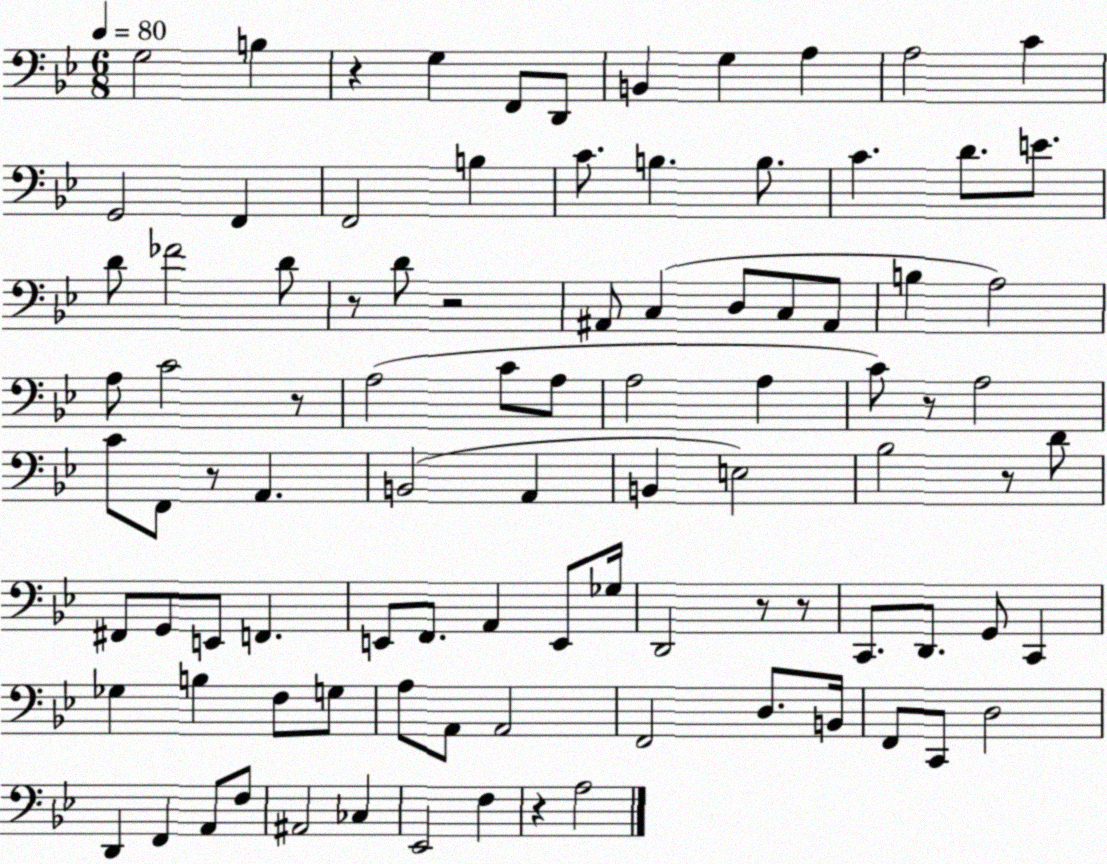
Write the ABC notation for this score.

X:1
T:
M:6/8
L:1/8
Q:1/4=80
K:Bb clef=bass
G,4 =B,2 | z2 G,2 F,, D,, | =B,,2 G,2 A,2 | A,4 C2 |
G,,4 F,,2 | F,,4 =B,2 | C3/2 =B,3 =B,3/2 | C3 D3/2 =E3/2 |
D _F4 D | z D z4 | ^A,, (C,2 D, C, ^A,, | =B,2 A,4) |
A, C4 z | (A,4 C A, | A,4 A,2 | C) z A,4 |
C F,, z A,,3 | (=B,,4 A,,2 | =B,,2 =E,4) | B,4 z D |
^F,, G,, =E,, =F,,3 | =E,, F,,3/2 A,,2 =E,, _G,/2 | D,,4 z z | C,,3/2 D,,3/2 G,, C,,2 |
_G,2 =B,2 F, =G, | A, A,, A,,4 | F,,4 D,3/2 =B,,/2 | F,, C,, D,4 |
D,,2 F,,2 A,, F, | ^A,,4 _C,2 | E,,4 F,2 | z2 A,4 |]